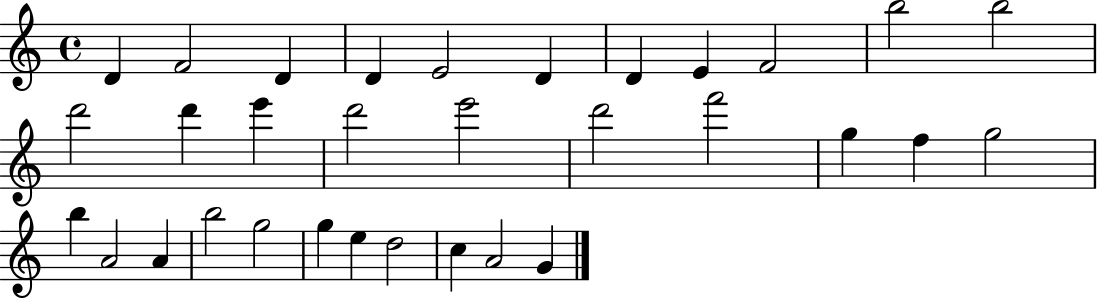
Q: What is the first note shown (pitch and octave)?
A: D4